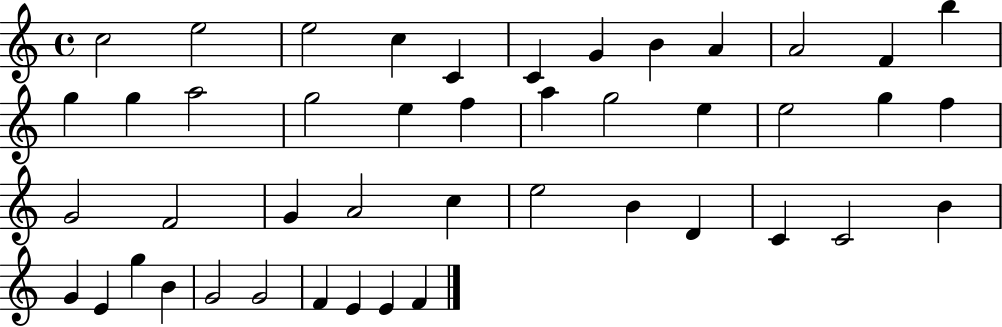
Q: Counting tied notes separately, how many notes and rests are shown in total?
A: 45